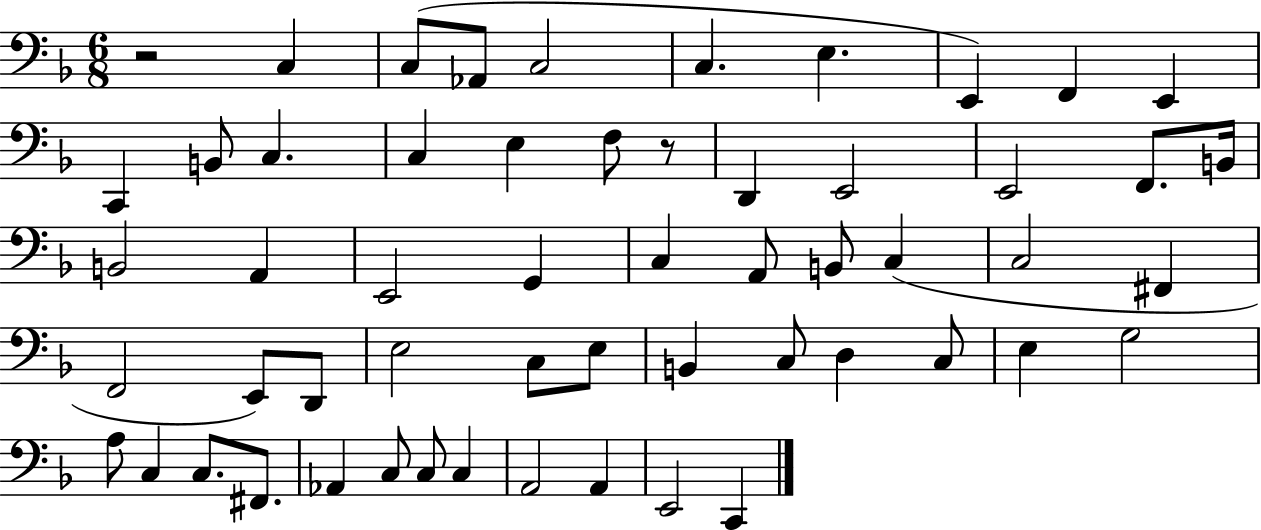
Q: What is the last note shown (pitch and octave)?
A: C2